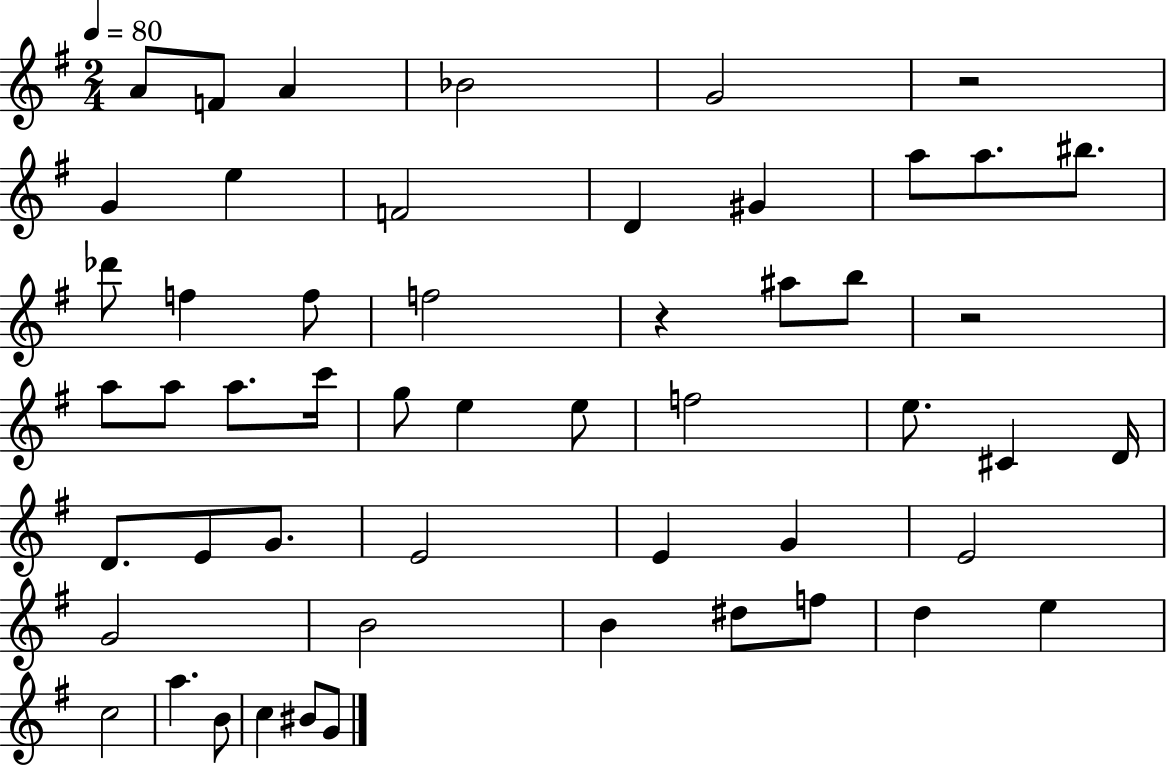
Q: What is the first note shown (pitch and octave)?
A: A4